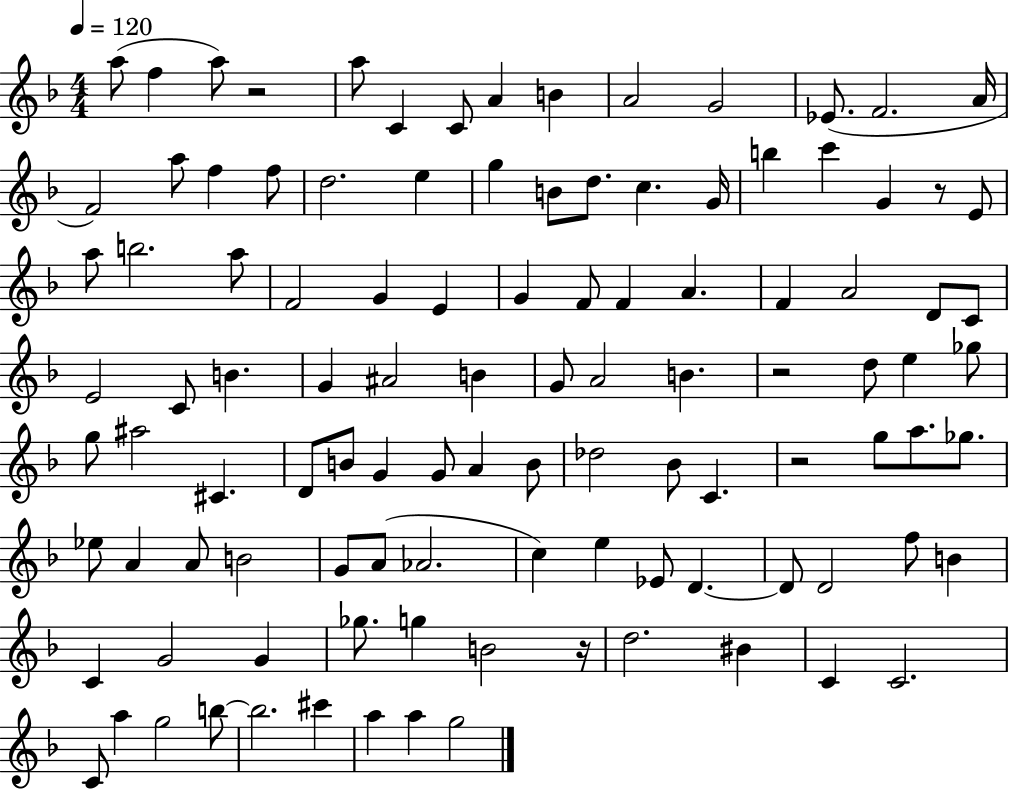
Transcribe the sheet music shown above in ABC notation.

X:1
T:
M:4/4
L:1/8
Q:1/4=120
K:F
(a f2 a) z4 | a C2 C A2 =B2 | A4 G4 | (_E3/2 F6 A/2 |
F4) a f2 f | d6 e2 | g2 =B d3/2 c3 G/2 | =b2 c'2 G2 z E |
a =b6 a | F4 G2 E2 | G2 F F2 A3 | F2 A4 D C |
E4 C =B3 | G2 ^A4 =B2 | G A4 =B3 | z4 d e2 _g |
g ^a4 ^C3 | D =B G2 G A2 =B | _d4 B C3 | z4 g a3/2 _g3/2 |
_e A2 A =B4 | G (A _A6 | c2) e2 _E D3- | D D4 f =B2 |
C2 G4 G2 | _g3/2 =g2 =B4 z/2 | d6 ^B2 | C2 C6 |
C a2 g4 =b- | =b6 ^c'2 | a2 a2 g4 |]